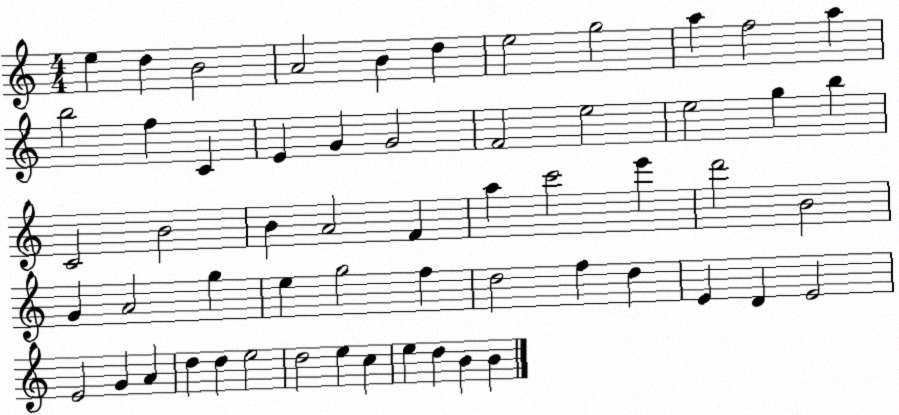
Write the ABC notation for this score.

X:1
T:
M:4/4
L:1/8
K:C
e2 d2 B4 | A4 B2 d2 | e4 g4 | a2 f4 a2 |
b4 f2 C2 | E2 G2 G4 | F4 e4 | e4 g2 b2 |
C4 B4 | B2 A4 F2 | a2 c'4 e'2 | d'4 B4 |
G2 A4 g2 | e2 g4 f2 | d4 f2 d2 | E2 D2 E4 |
E4 G2 A2 | d2 d2 e4 | d4 e2 c2 | e2 d2 B2 B2 |]